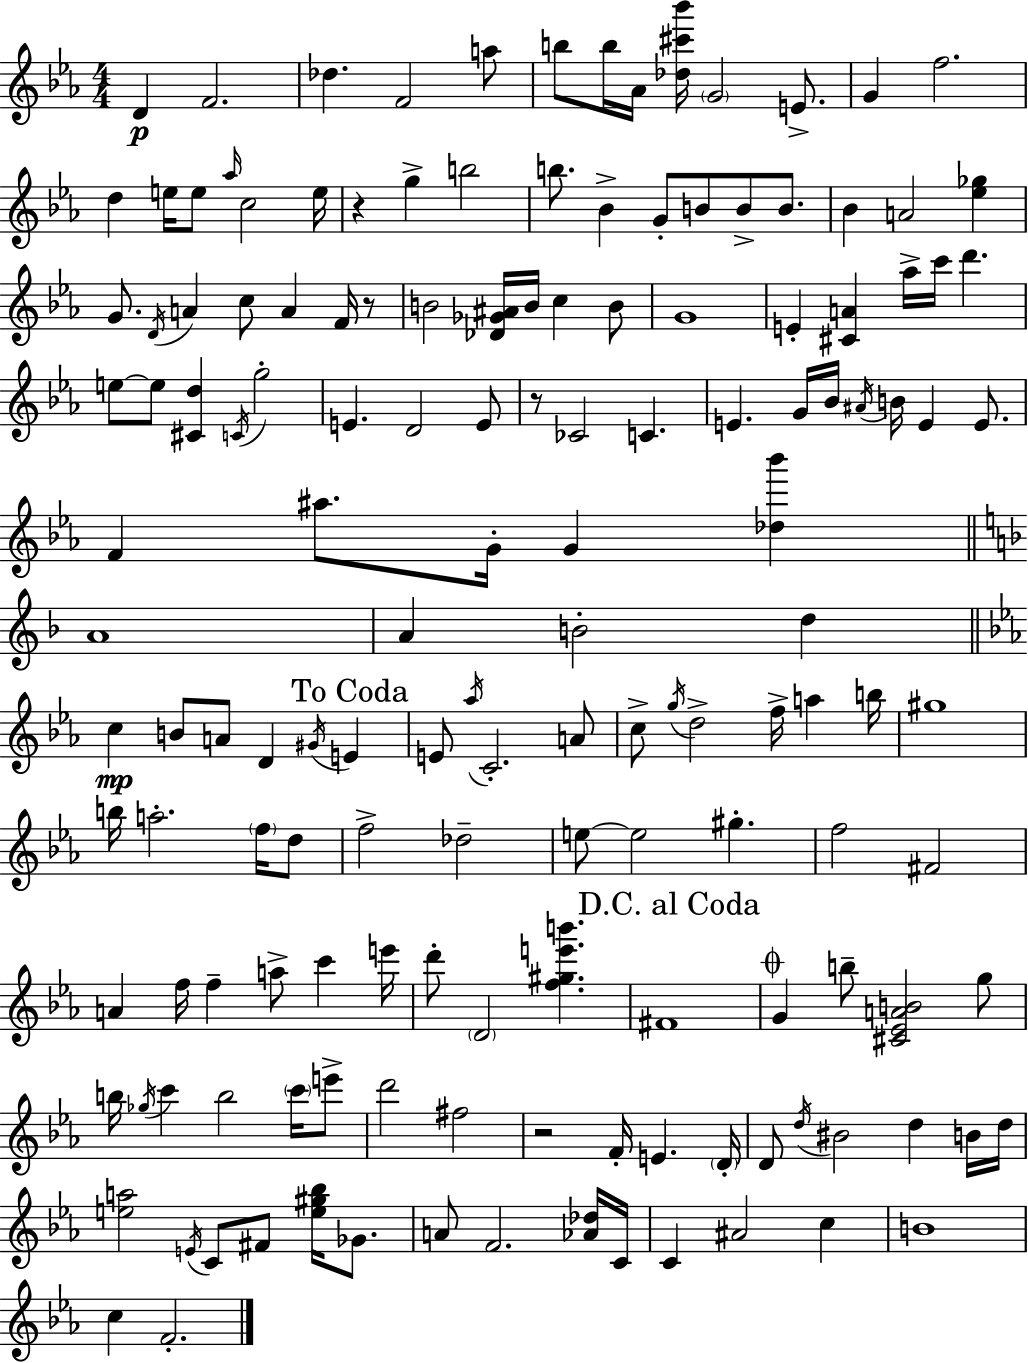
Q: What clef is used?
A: treble